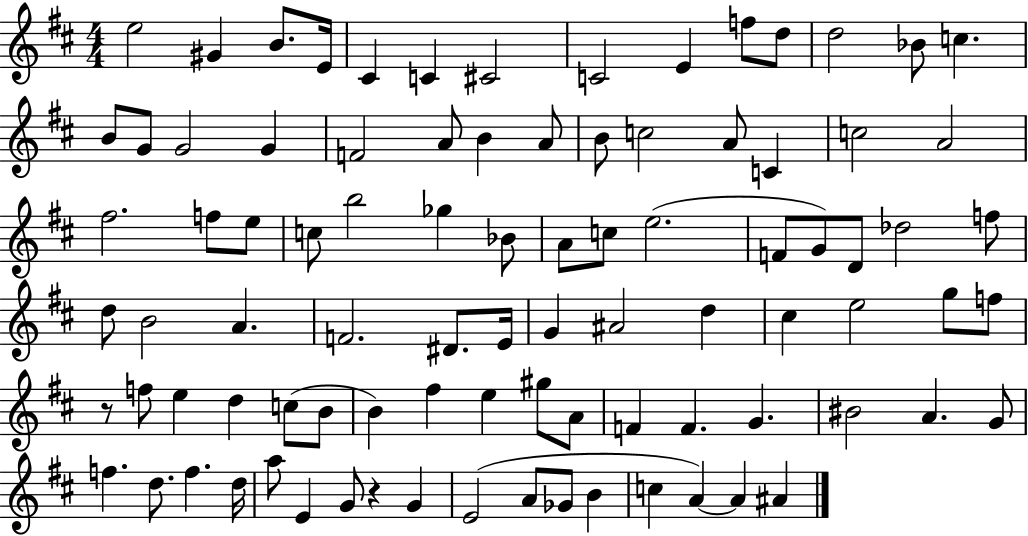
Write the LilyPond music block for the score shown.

{
  \clef treble
  \numericTimeSignature
  \time 4/4
  \key d \major
  e''2 gis'4 b'8. e'16 | cis'4 c'4 cis'2 | c'2 e'4 f''8 d''8 | d''2 bes'8 c''4. | \break b'8 g'8 g'2 g'4 | f'2 a'8 b'4 a'8 | b'8 c''2 a'8 c'4 | c''2 a'2 | \break fis''2. f''8 e''8 | c''8 b''2 ges''4 bes'8 | a'8 c''8 e''2.( | f'8 g'8) d'8 des''2 f''8 | \break d''8 b'2 a'4. | f'2. dis'8. e'16 | g'4 ais'2 d''4 | cis''4 e''2 g''8 f''8 | \break r8 f''8 e''4 d''4 c''8( b'8 | b'4) fis''4 e''4 gis''8 a'8 | f'4 f'4. g'4. | bis'2 a'4. g'8 | \break f''4. d''8. f''4. d''16 | a''8 e'4 g'8 r4 g'4 | e'2( a'8 ges'8 b'4 | c''4 a'4~) a'4 ais'4 | \break \bar "|."
}